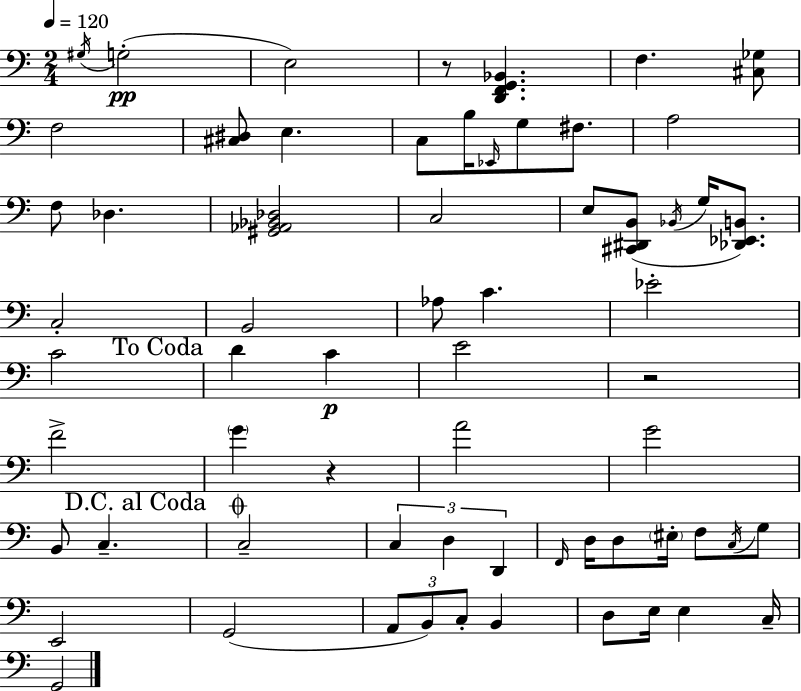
{G#3/s} G3/h E3/h R/e [D2,F2,G2,Bb2]/q. F3/q. [C#3,Gb3]/e F3/h [C#3,D#3]/e E3/q. C3/e B3/s {Eb2/s} G3/e F#3/e. A3/h F3/e Db3/q. [G#2,Ab2,Bb2,Db3]/h C3/h E3/e [C#2,D#2,B2]/e {Bb2/s} G3/s [Db2,Eb2,B2]/e. C3/h B2/h Ab3/e C4/q. Eb4/h C4/h D4/q C4/q E4/h R/h F4/h G4/q R/q A4/h G4/h B2/e C3/q. C3/h 3(C3/q D3/q D2/q) {F2/s} D3/s D3/e E#3/s F3/e {C3/s} G3/e E2/h G2/h 3(A2/e B2/e C3/e) B2/q D3/e E3/s E3/q C3/s G2/h